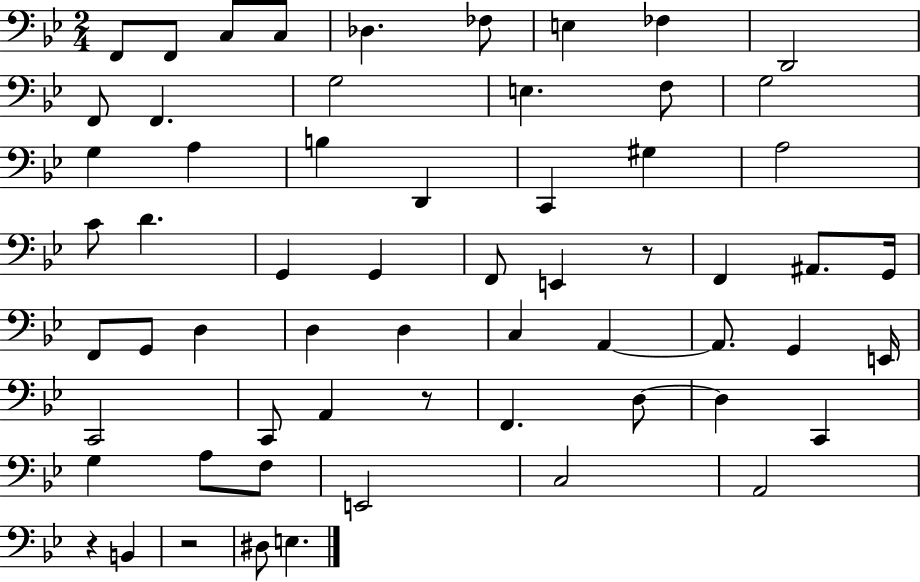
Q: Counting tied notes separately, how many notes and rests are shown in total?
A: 61